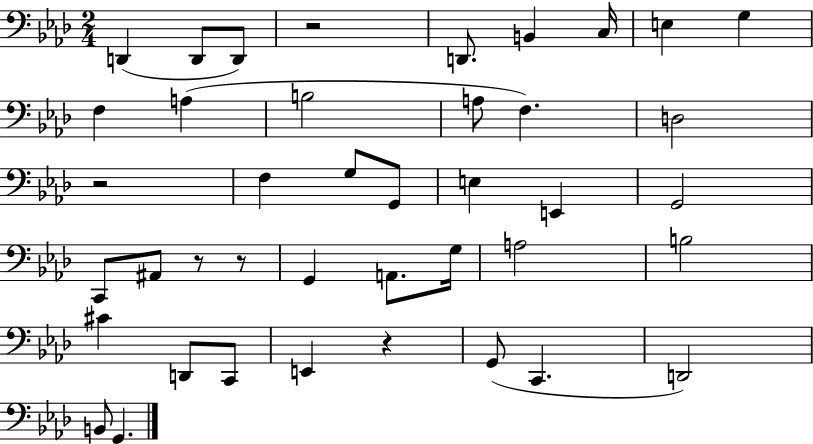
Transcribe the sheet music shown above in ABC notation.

X:1
T:
M:2/4
L:1/8
K:Ab clef=bass
(=D,,2 =D,, =D,,) | z4 | =D,,3/2 =B,,2 C,/2 | =E,2 G,2 |
F,2 (=A,2 | =B,4 | =A, F,3) | =D,4 |
z4 | F,2 G, G,, | =E,2 =E,,2 | G,,4 |
C,, ^A,, z z | G,,2 =A,,3/2 G,/2 | =A,4 | =B,4 |
^C2 =D,, =C,, | =E,,2 z2 | (G,, C,,3 | =D,,4) |
=B,, G,,3 |]